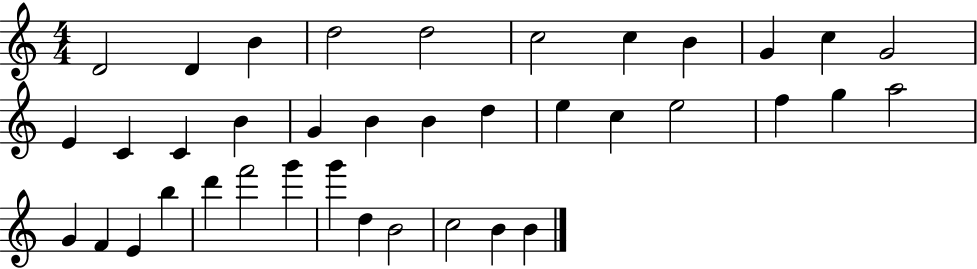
X:1
T:
M:4/4
L:1/8
K:C
D4 D2 B2 | d4 d4 | c4 c2 B2 | G2 c2 G4 |
E2 C2 C2 B2 | G2 B2 B2 d2 | e2 c2 e4 | f2 g2 a4 |
G2 F2 E2 b2 | d'2 f'4 g'2 | g'2 d2 B4 | c4 B2 B2 |]